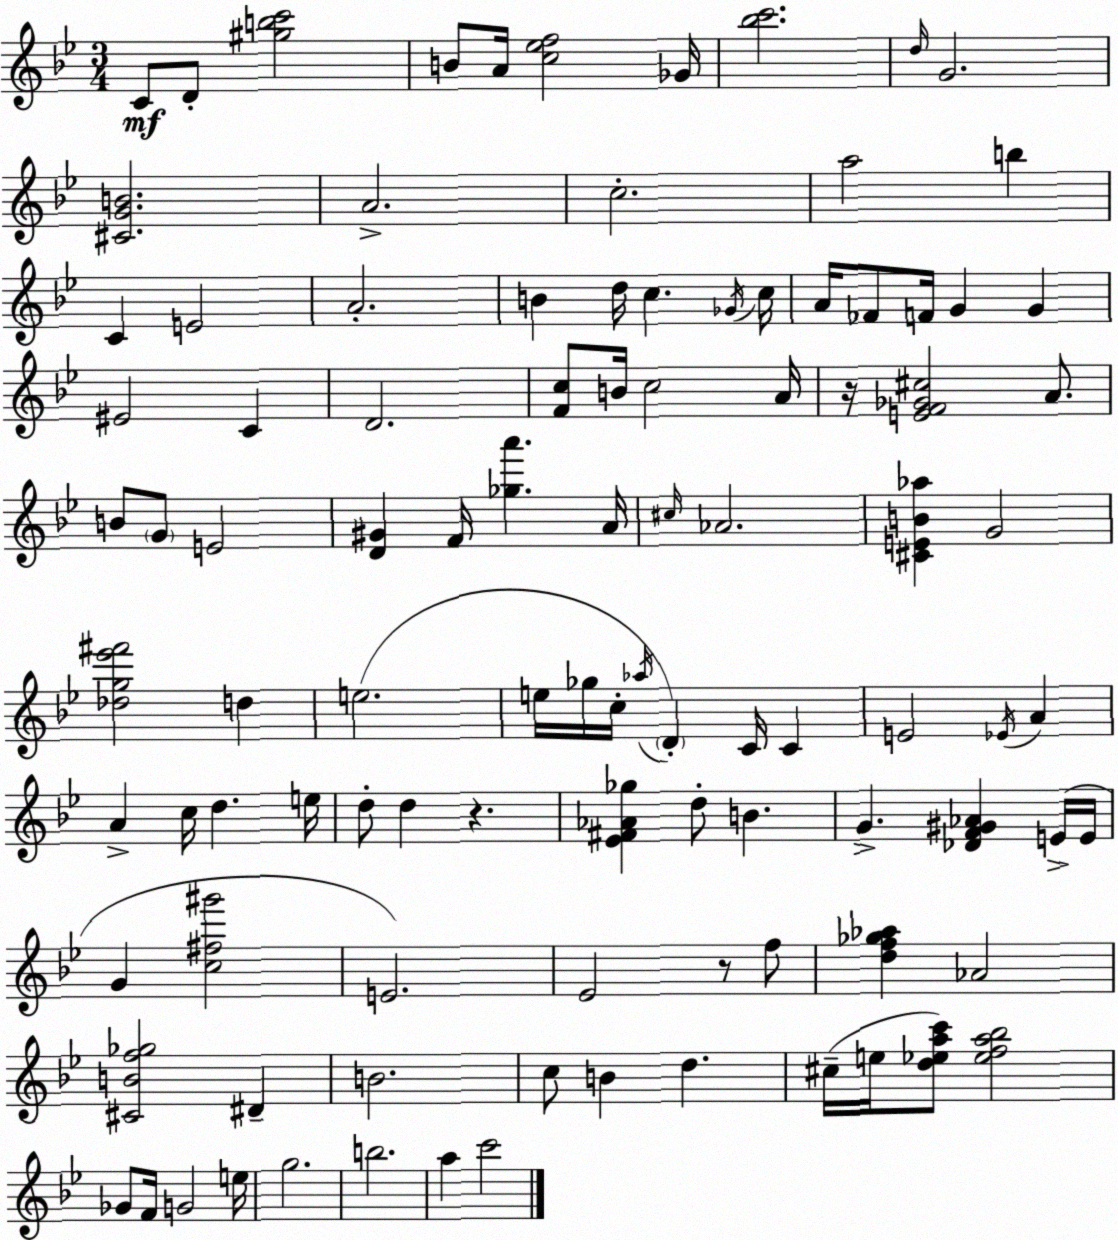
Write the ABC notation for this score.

X:1
T:
M:3/4
L:1/8
K:Gm
!mf!C .D [^g=bc']4 | =B A/2 [cef]4 _G/2 | [bc']6 | {d/2} G6 |
[^CG=B]6 | !accent!A6 | .c6 | a4 =b2 |
C2 =E4 | .A6 | =B2 d/2 c3 {/_G/2} c/2 | A/2 _F =F/2 G2 G2 |
^E4 C2 | D6 | [Fc] =B/2 c4 A/2 | z/2 [=EF_G^c]4 A3/2 |
=B G =E4 | [D^G]2 F/2 [_ga']3 A/2 | {^c/2} _A6 | [^C=E=B_a]2 G4 |
[_dge'^f']4 =d2 | (=e6 | =e/2 _g/2 .c/2 {/_a/2} .D2) C/2 C2 | =E4 {/_E/2} A2 |
!accent!A2 c/2 d3 =e/2 | .d d2 z3 | [E^F_A_g]2 .d =B3 | !accent!G3 [_DF^G_A]2 (!accent!=E/2 =E/2 |
G2 [c^f^g']4 | =E6) | E4 z f | [df_g_a]2 _A4 |
[^C=Bf_g]4 !tenuto!^D2 | =B6 | c =B2 d3 | (!tenuto!^c/2 =e/2 [d_ea=c']) [_efab]4 |
_G F/2 =G4 =e/2 | g6 | =b6 | a2 c'4 |]